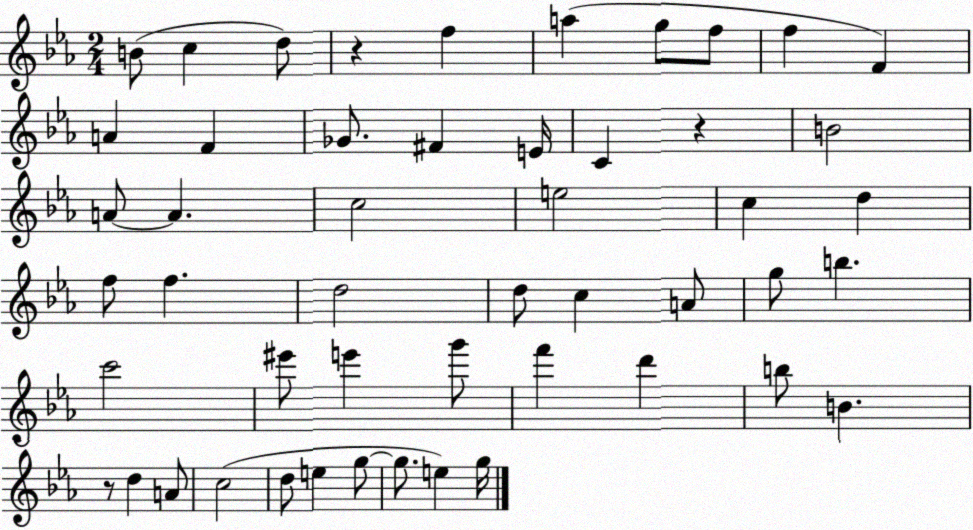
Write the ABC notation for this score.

X:1
T:
M:2/4
L:1/8
K:Eb
(=B c2 d) | z2 f2 | (=a2 g f | f2 F2) |
=A2 F2 | _G3/2 ^F2 =E/2 | C2 z2 | =B4 |
=A- =A3 | c4 | =e4 | c2 d2 |
f f3 | d4 | d c2 =A | g =b3 |
c'4 | ^e' =e'2 g' | f'2 d'2 | =b =B3 |
z d2 =A | (c4 | d =e2 g- | g3/2 =e2) g/2 |]